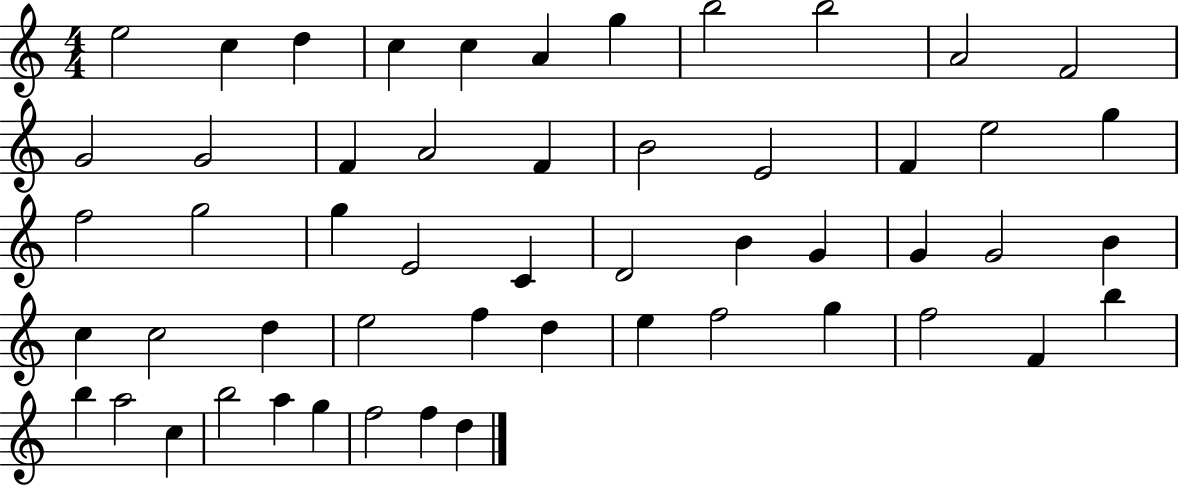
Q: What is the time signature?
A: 4/4